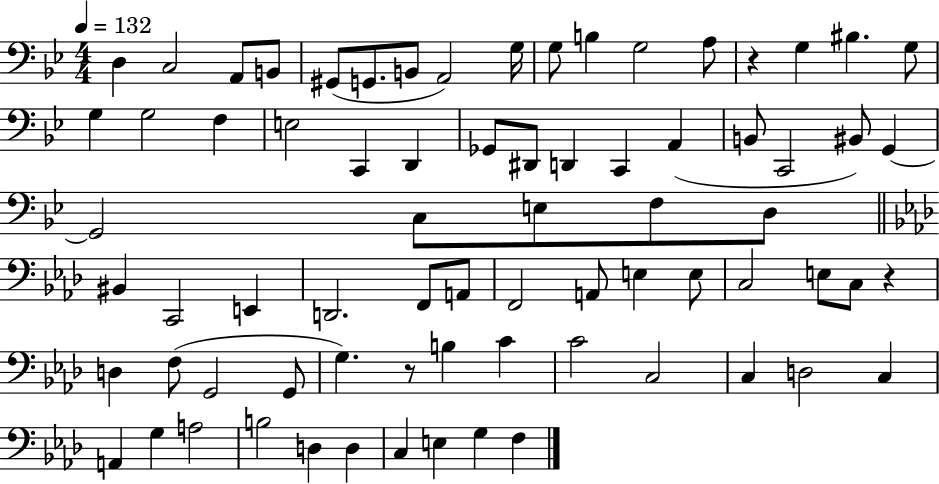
X:1
T:
M:4/4
L:1/8
Q:1/4=132
K:Bb clef=bass
D,2 C,4 A,, =B,, | (^G,, =G,,3/2 =B,, A,,4) =G,/2 | G, =B,2 G,4 A, | z2 G,2 ^B,3 G, |
G,2 G,4 F,2 | =E,4 C,,2 D,,2 | _G,, ^D,, =D,,2 C,,2 (A,,2 | =B,, C,,4 ^B,,) G,,2- |
G,,4 C, =E, F, D, ||
K:Ab clef=bass
^B,,2 C,,4 =E,,2 | =D,,6 F,, =A,, | F,,4 =A,, =E,2 =E, | C,4 =E, C, z2 |
=D,2 (F, G,,4 G,, | G,3) z =B,2 C2 | C4 C,4 | C,2 =D,4 C,2 |
=A,,2 G,2 =A,4 | =B,4 =D,2 =D,2 | C,2 =E,2 G,2 F,2 |]